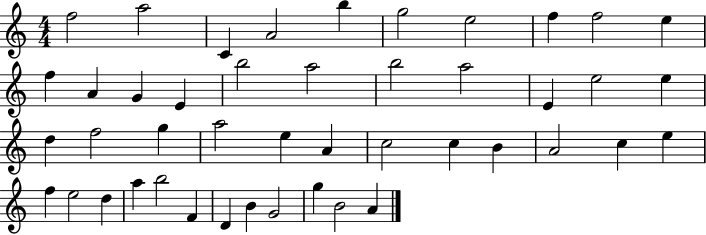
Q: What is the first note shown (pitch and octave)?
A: F5